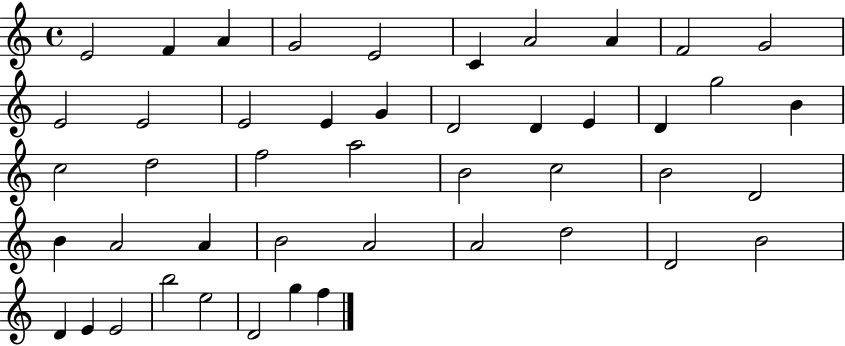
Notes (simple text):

E4/h F4/q A4/q G4/h E4/h C4/q A4/h A4/q F4/h G4/h E4/h E4/h E4/h E4/q G4/q D4/h D4/q E4/q D4/q G5/h B4/q C5/h D5/h F5/h A5/h B4/h C5/h B4/h D4/h B4/q A4/h A4/q B4/h A4/h A4/h D5/h D4/h B4/h D4/q E4/q E4/h B5/h E5/h D4/h G5/q F5/q